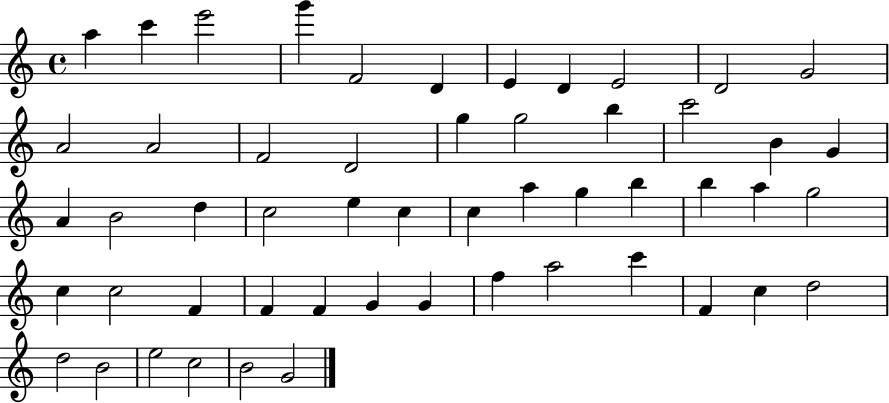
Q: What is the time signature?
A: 4/4